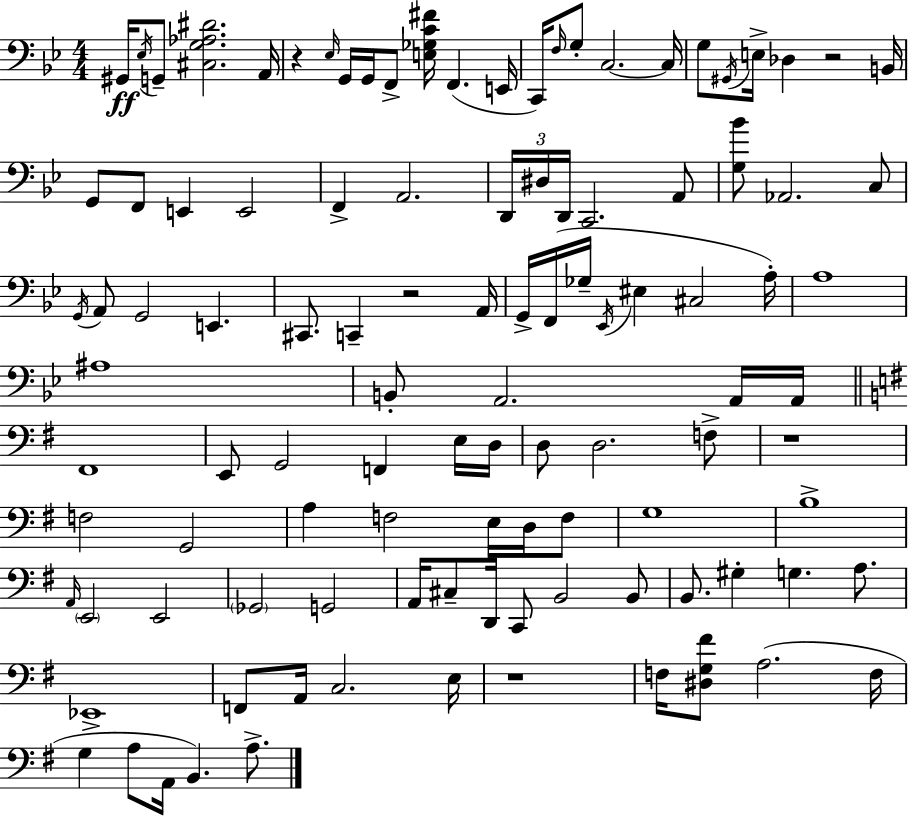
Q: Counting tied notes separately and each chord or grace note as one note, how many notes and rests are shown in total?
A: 108